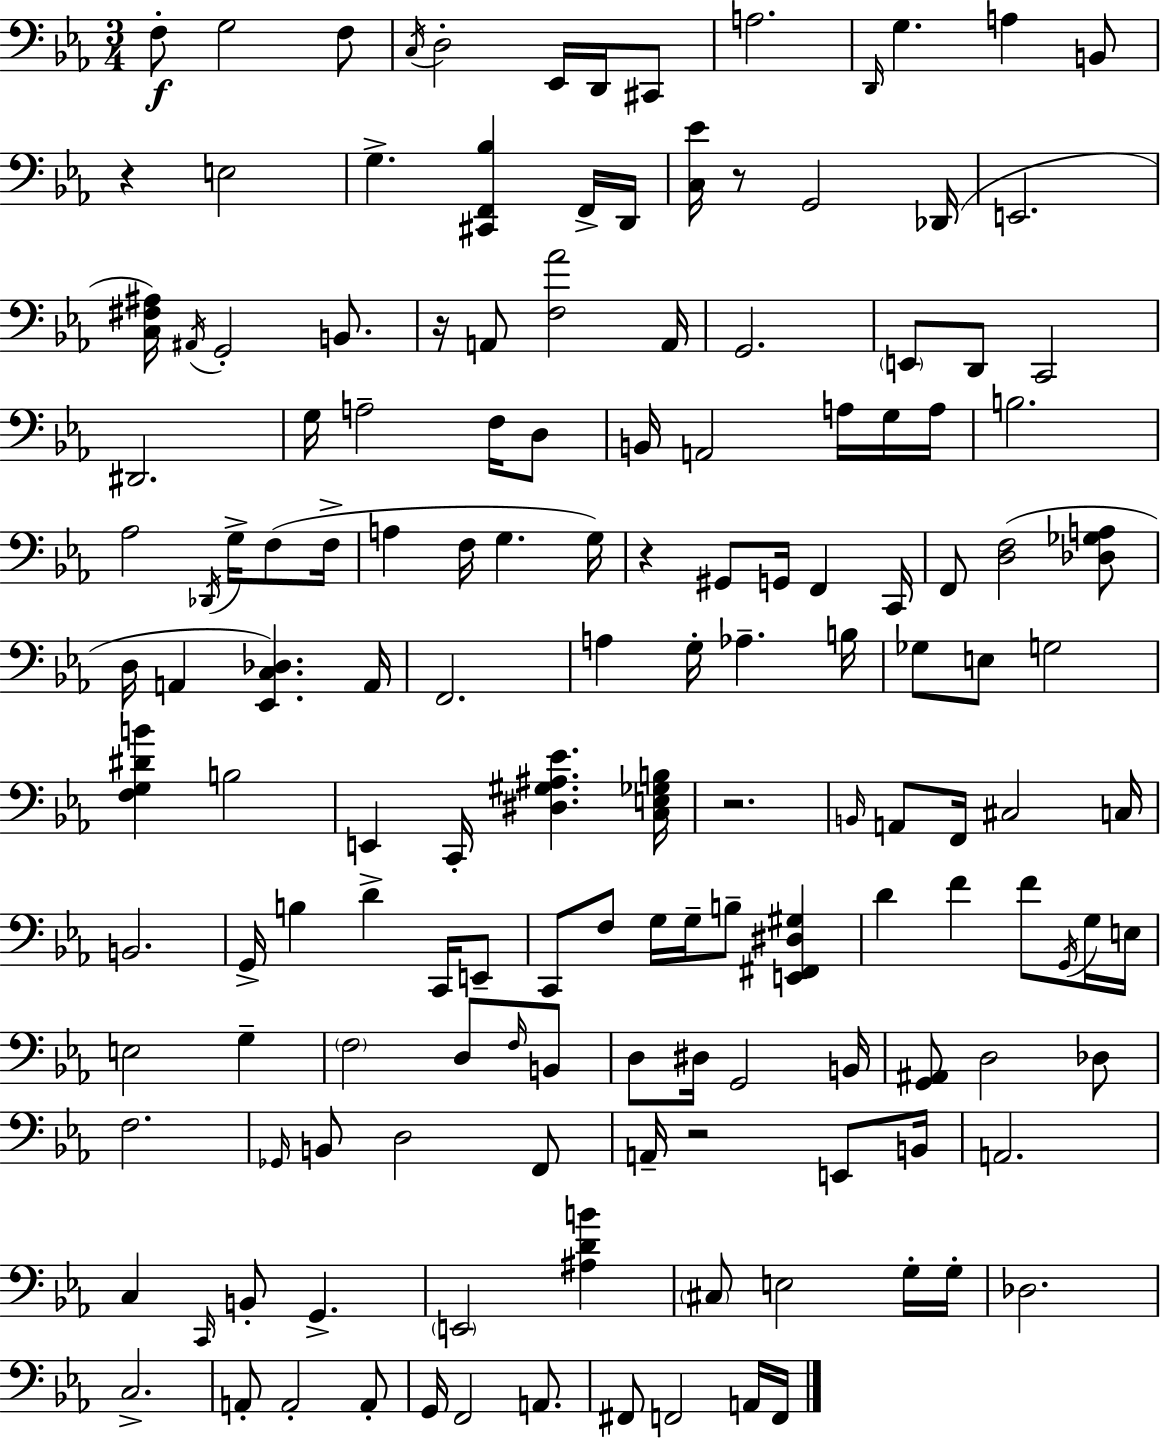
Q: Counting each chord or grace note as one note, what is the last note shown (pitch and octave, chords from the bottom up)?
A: F2